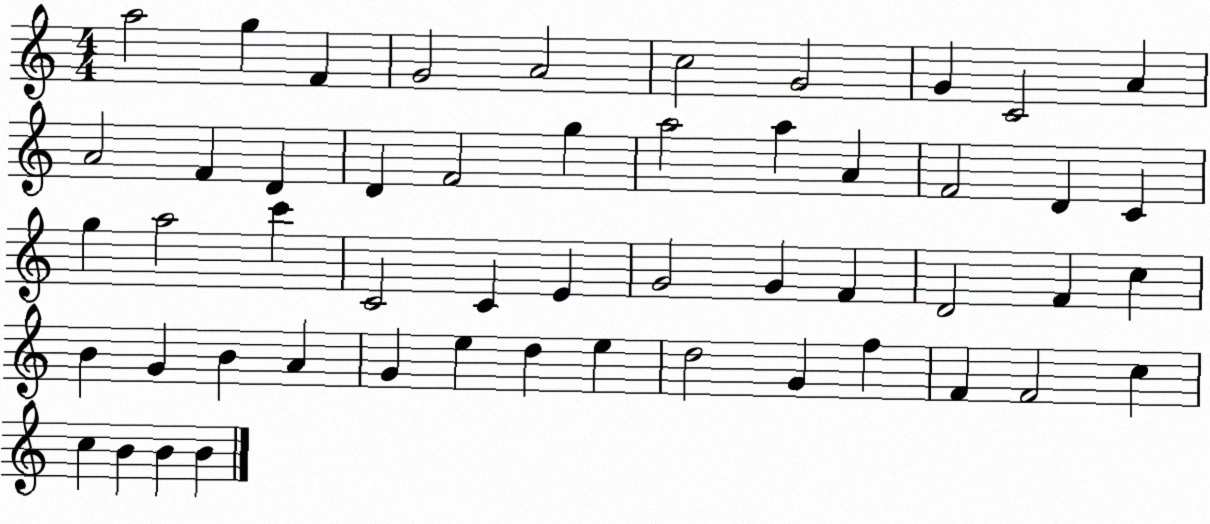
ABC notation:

X:1
T:
M:4/4
L:1/8
K:C
a4 g2 F2 | G4 A4 | c4 G4 | G2 C4 A2 |
A4 F2 D2 | D2 F4 g2 | a4 a2 A2 | F4 D2 C2 |
g2 a4 c'2 | C4 C2 E2 | G4 G2 F2 | D4 F2 c2 |
B2 G2 B2 A2 | G2 e2 d2 e2 | d4 G2 f2 | F2 F4 c2 |
c2 B2 B2 B2 |]